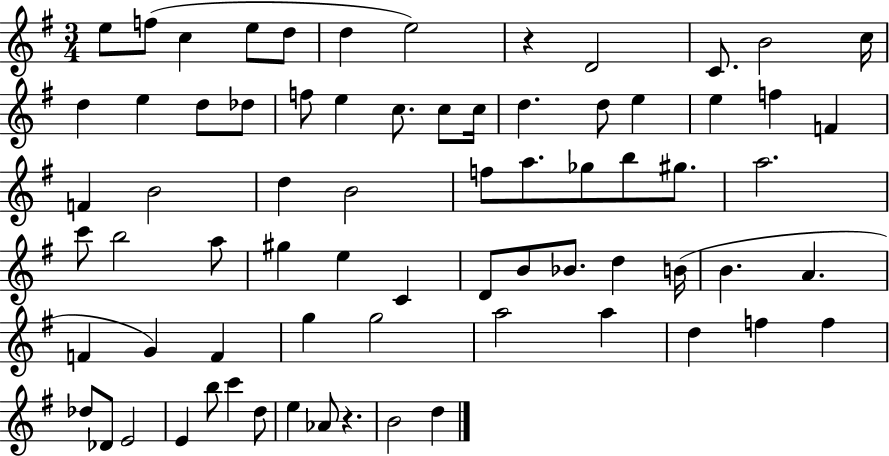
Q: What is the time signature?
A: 3/4